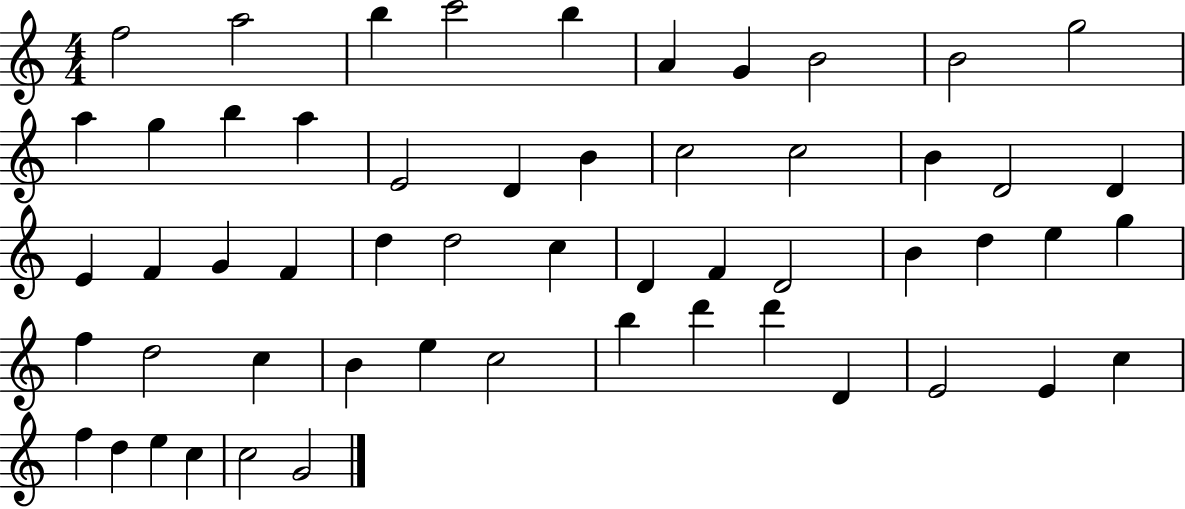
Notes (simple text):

F5/h A5/h B5/q C6/h B5/q A4/q G4/q B4/h B4/h G5/h A5/q G5/q B5/q A5/q E4/h D4/q B4/q C5/h C5/h B4/q D4/h D4/q E4/q F4/q G4/q F4/q D5/q D5/h C5/q D4/q F4/q D4/h B4/q D5/q E5/q G5/q F5/q D5/h C5/q B4/q E5/q C5/h B5/q D6/q D6/q D4/q E4/h E4/q C5/q F5/q D5/q E5/q C5/q C5/h G4/h